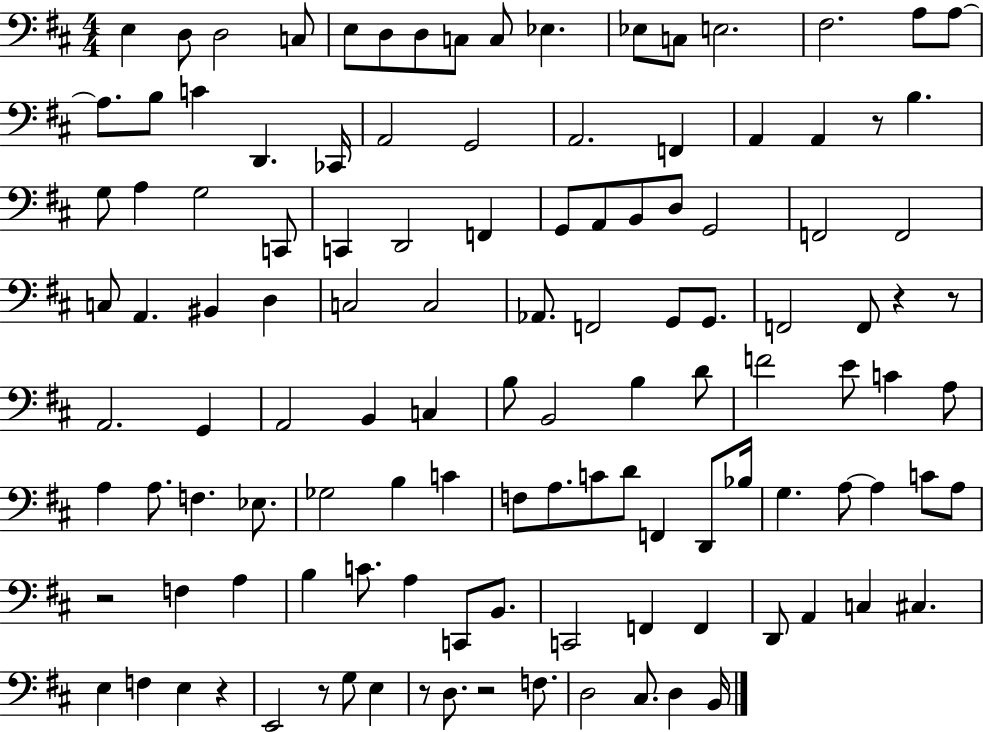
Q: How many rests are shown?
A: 8